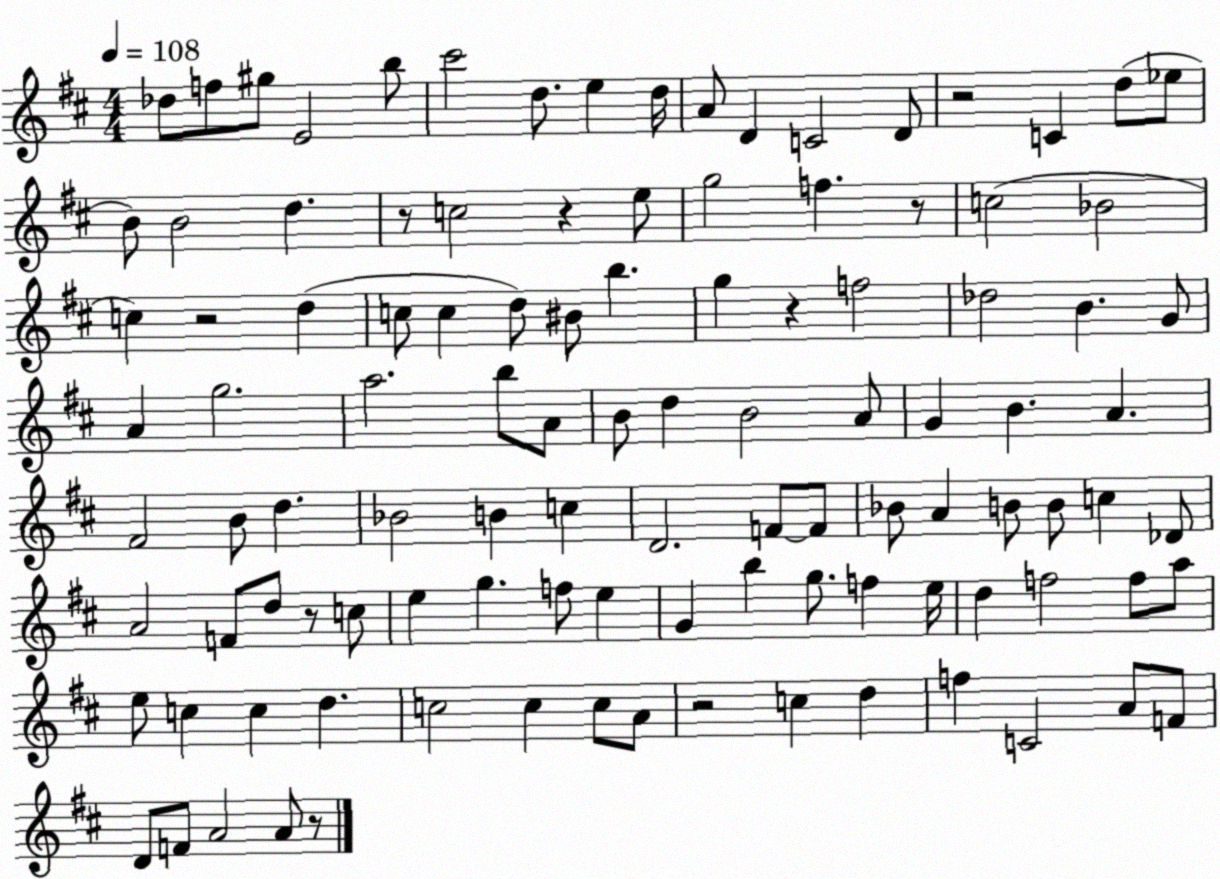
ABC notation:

X:1
T:
M:4/4
L:1/8
Q:1/4=108
K:D
_d =f ^g E4 b | c'4 d3/2 e2 d/2 | A D2 =C4 D | z4 =C2 (d _e |
B) B4 d3 | z =c4 z2 e | g4 =f3 z | (=c4 _B4 |
=c2) z4 (d2 | =c =c2 d) ^B =b3 | g2 z2 =f4 | _d4 B3 G |
A2 g6 | a6 b A | B d2 B4 A | G2 B3 A3 |
F4 B d3 | _B4 =B2 =c2 | D6 =F- =F | _B A2 =B =B =c2 _D |
A4 =F d z =c | e2 g3 =f e2 | G2 b2 g3/2 =f2 e/2 | d2 =f4 =f a |
e =c2 =c2 d3 | =c4 =c2 =c A | z4 =c2 d2 | =f2 =C4 A =F |
D =F A4 A z |]